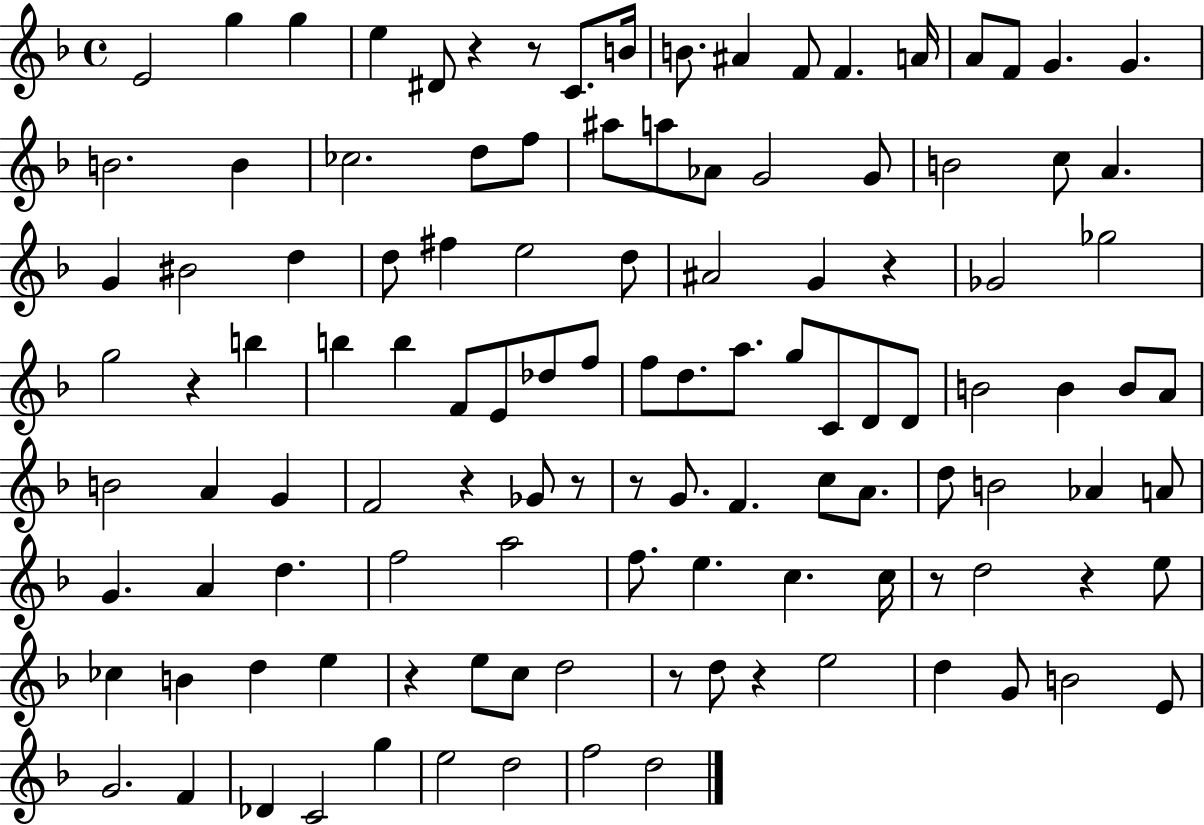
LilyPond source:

{
  \clef treble
  \time 4/4
  \defaultTimeSignature
  \key f \major
  e'2 g''4 g''4 | e''4 dis'8 r4 r8 c'8. b'16 | b'8. ais'4 f'8 f'4. a'16 | a'8 f'8 g'4. g'4. | \break b'2. b'4 | ces''2. d''8 f''8 | ais''8 a''8 aes'8 g'2 g'8 | b'2 c''8 a'4. | \break g'4 bis'2 d''4 | d''8 fis''4 e''2 d''8 | ais'2 g'4 r4 | ges'2 ges''2 | \break g''2 r4 b''4 | b''4 b''4 f'8 e'8 des''8 f''8 | f''8 d''8. a''8. g''8 c'8 d'8 d'8 | b'2 b'4 b'8 a'8 | \break b'2 a'4 g'4 | f'2 r4 ges'8 r8 | r8 g'8. f'4. c''8 a'8. | d''8 b'2 aes'4 a'8 | \break g'4. a'4 d''4. | f''2 a''2 | f''8. e''4. c''4. c''16 | r8 d''2 r4 e''8 | \break ces''4 b'4 d''4 e''4 | r4 e''8 c''8 d''2 | r8 d''8 r4 e''2 | d''4 g'8 b'2 e'8 | \break g'2. f'4 | des'4 c'2 g''4 | e''2 d''2 | f''2 d''2 | \break \bar "|."
}